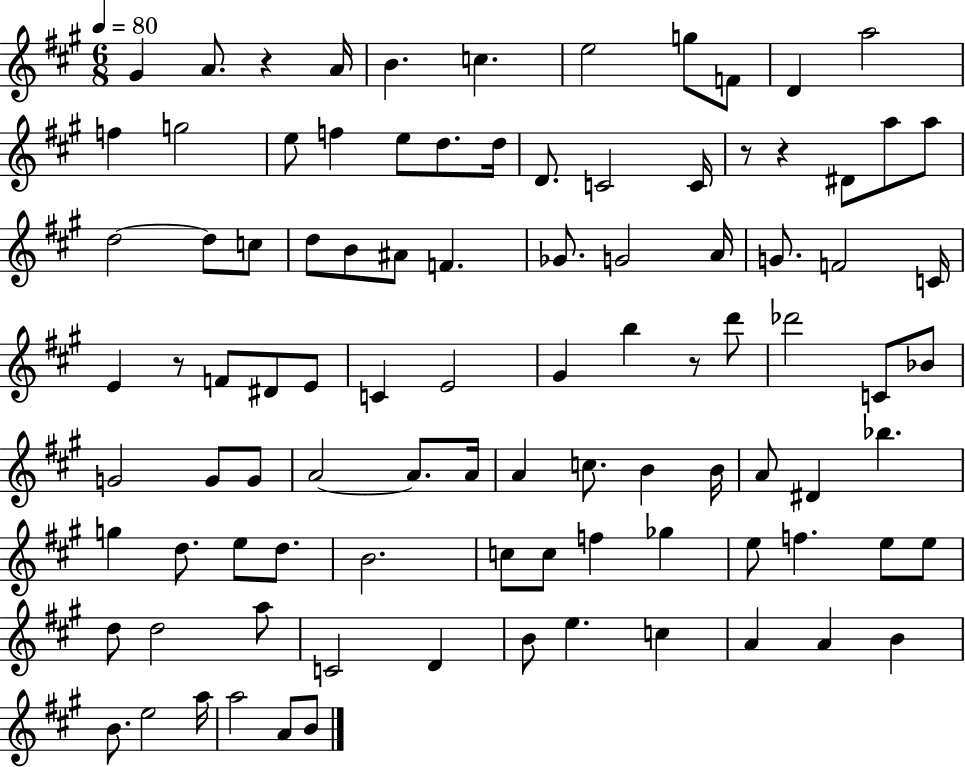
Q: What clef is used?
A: treble